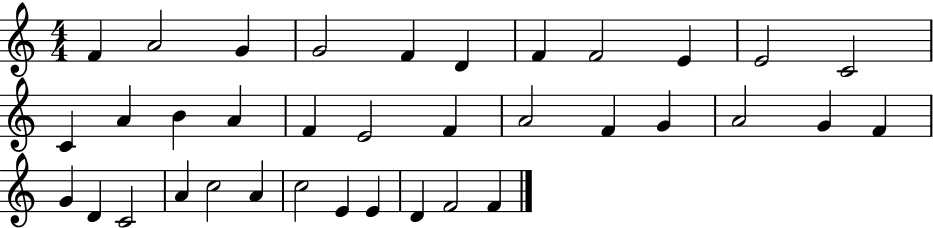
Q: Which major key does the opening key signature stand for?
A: C major